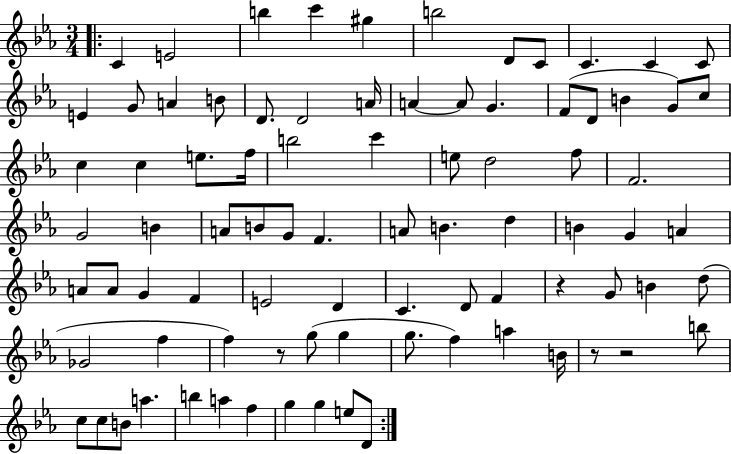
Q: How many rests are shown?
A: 4